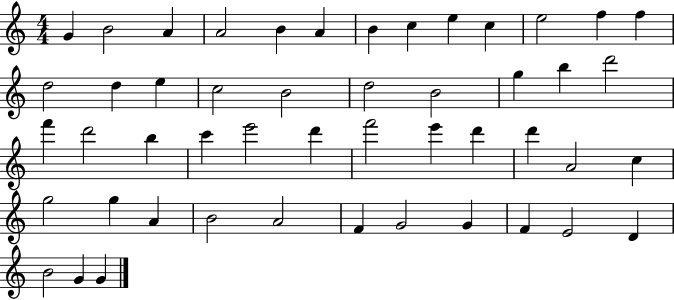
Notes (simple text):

G4/q B4/h A4/q A4/h B4/q A4/q B4/q C5/q E5/q C5/q E5/h F5/q F5/q D5/h D5/q E5/q C5/h B4/h D5/h B4/h G5/q B5/q D6/h F6/q D6/h B5/q C6/q E6/h D6/q F6/h E6/q D6/q D6/q A4/h C5/q G5/h G5/q A4/q B4/h A4/h F4/q G4/h G4/q F4/q E4/h D4/q B4/h G4/q G4/q